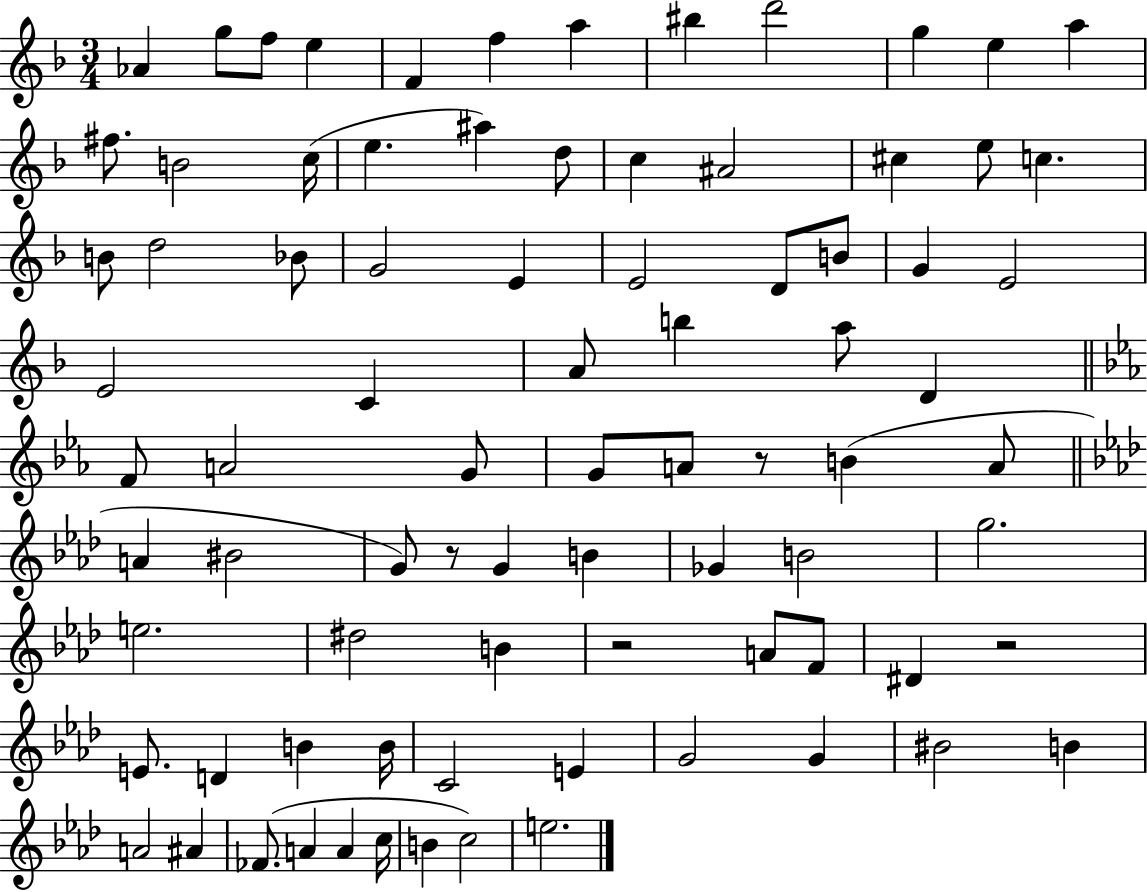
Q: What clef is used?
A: treble